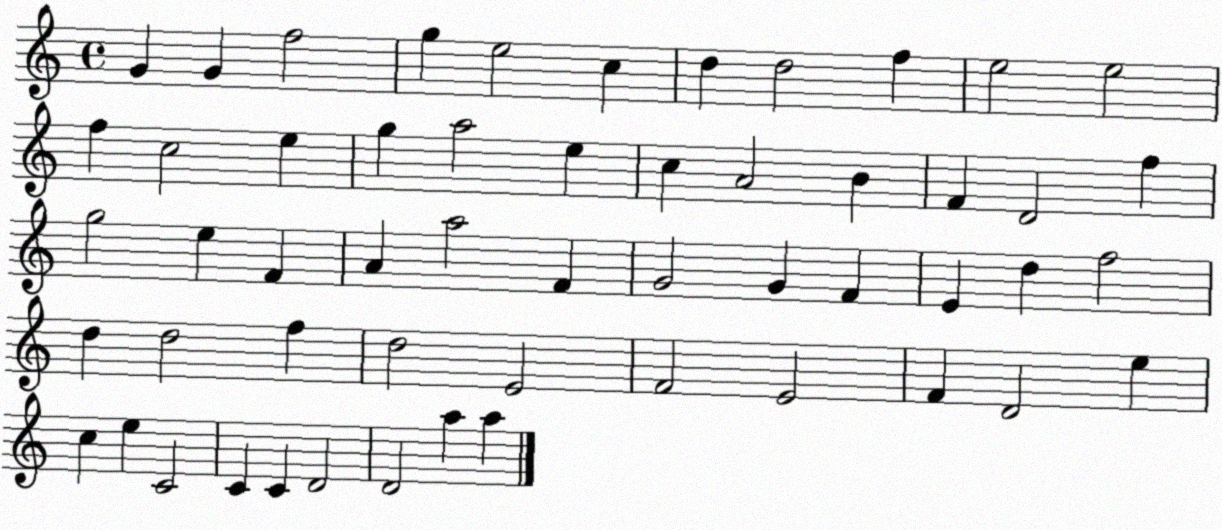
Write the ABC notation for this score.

X:1
T:
M:C
L:1/8
K:C
G2 G2 f4 | g2 e4 c2 | d2 d4 f2 | e4 e4 |
f2 c4 e2 | g2 a4 e2 | c2 A4 B2 | F2 D4 f2 |
g4 e2 F2 | A2 a4 F2 | G4 G2 F2 | E2 d2 f4 |
d2 d4 f2 | d4 E4 | F4 E4 | F2 D4 e2 |
c2 e2 C4 | C2 C2 D4 | D4 a2 a2 |]